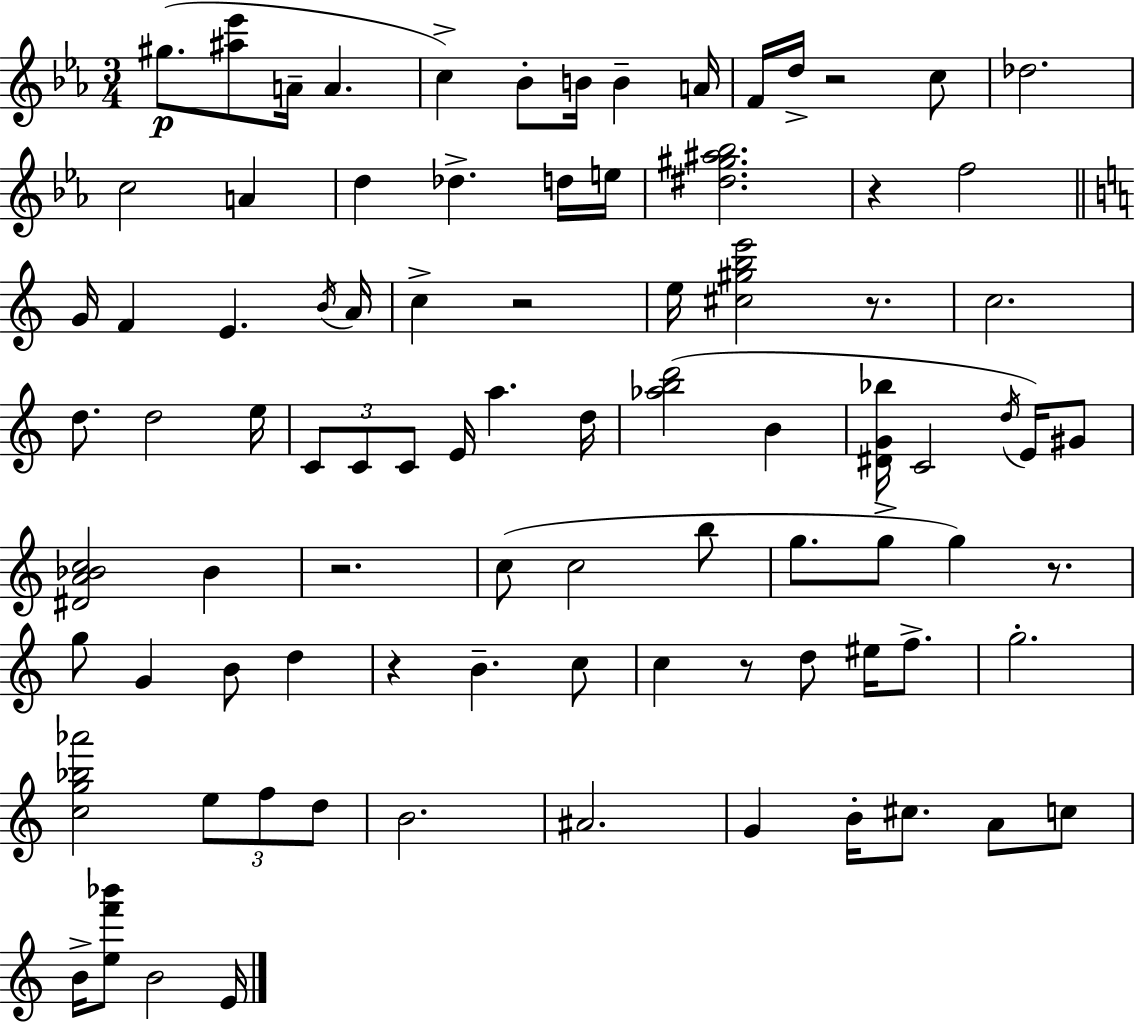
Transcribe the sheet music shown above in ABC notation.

X:1
T:
M:3/4
L:1/8
K:Eb
(!p!^g3/2 [^ae'] !tenuto!=A/2 =A3 | !accent!c2) .B =B/2 !tenuto!=B2 =A/2 | F/2 !accent!d/2 z4 c | _d6 |
c4 =A2 | d2 !accent!_d3 =d/2 =e/2 | [^d^g^ab]6 | z2 f4 ||
K:C
G/2 F2 E3 {/B/2} A/2 | !accent!c2 z4 | e/2 [^c^gbe']4 z3/2 | c6 |
d3/2 d4 e/2 | (3C C C E/2 a3 d/2 | ([_abd']4 B2 | [^DG_b]/2 C4 {/=d/2} E/2) ^G |
[^DA_Bc]4 _B2 | z6 | (c c4 b | g3/2 !accent!g g2) z3/2 |
g G2 B d2 | z2 !tenuto!B3 c | c2 z d ^e/2 !accent!f3/2 | .g6 |
[cg_b_a']4 (3e f d | B6 | ^A6 | G2 .B/2 ^c3/2 A =c |
!accent!B/2 [ef'_b'] =B4 E/2 |]